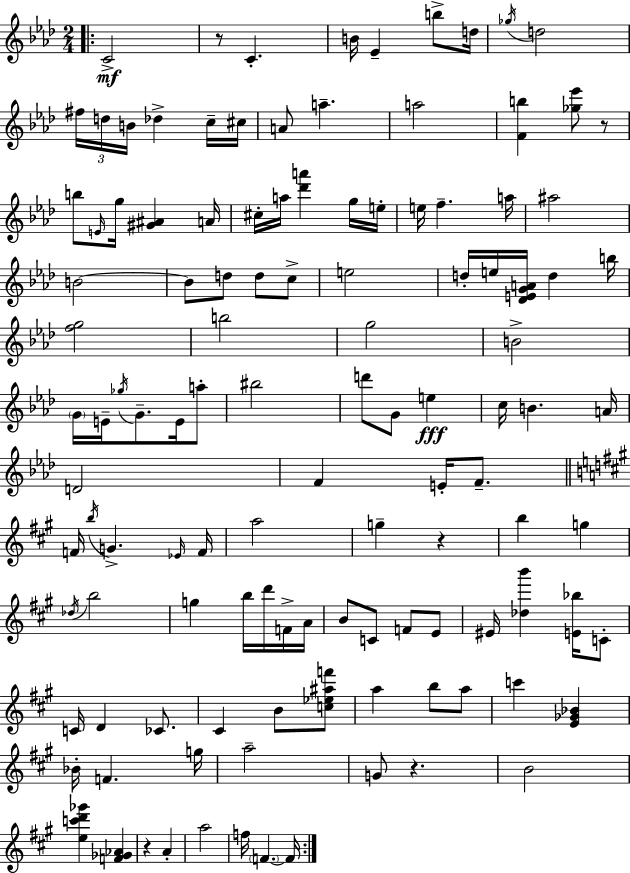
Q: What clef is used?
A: treble